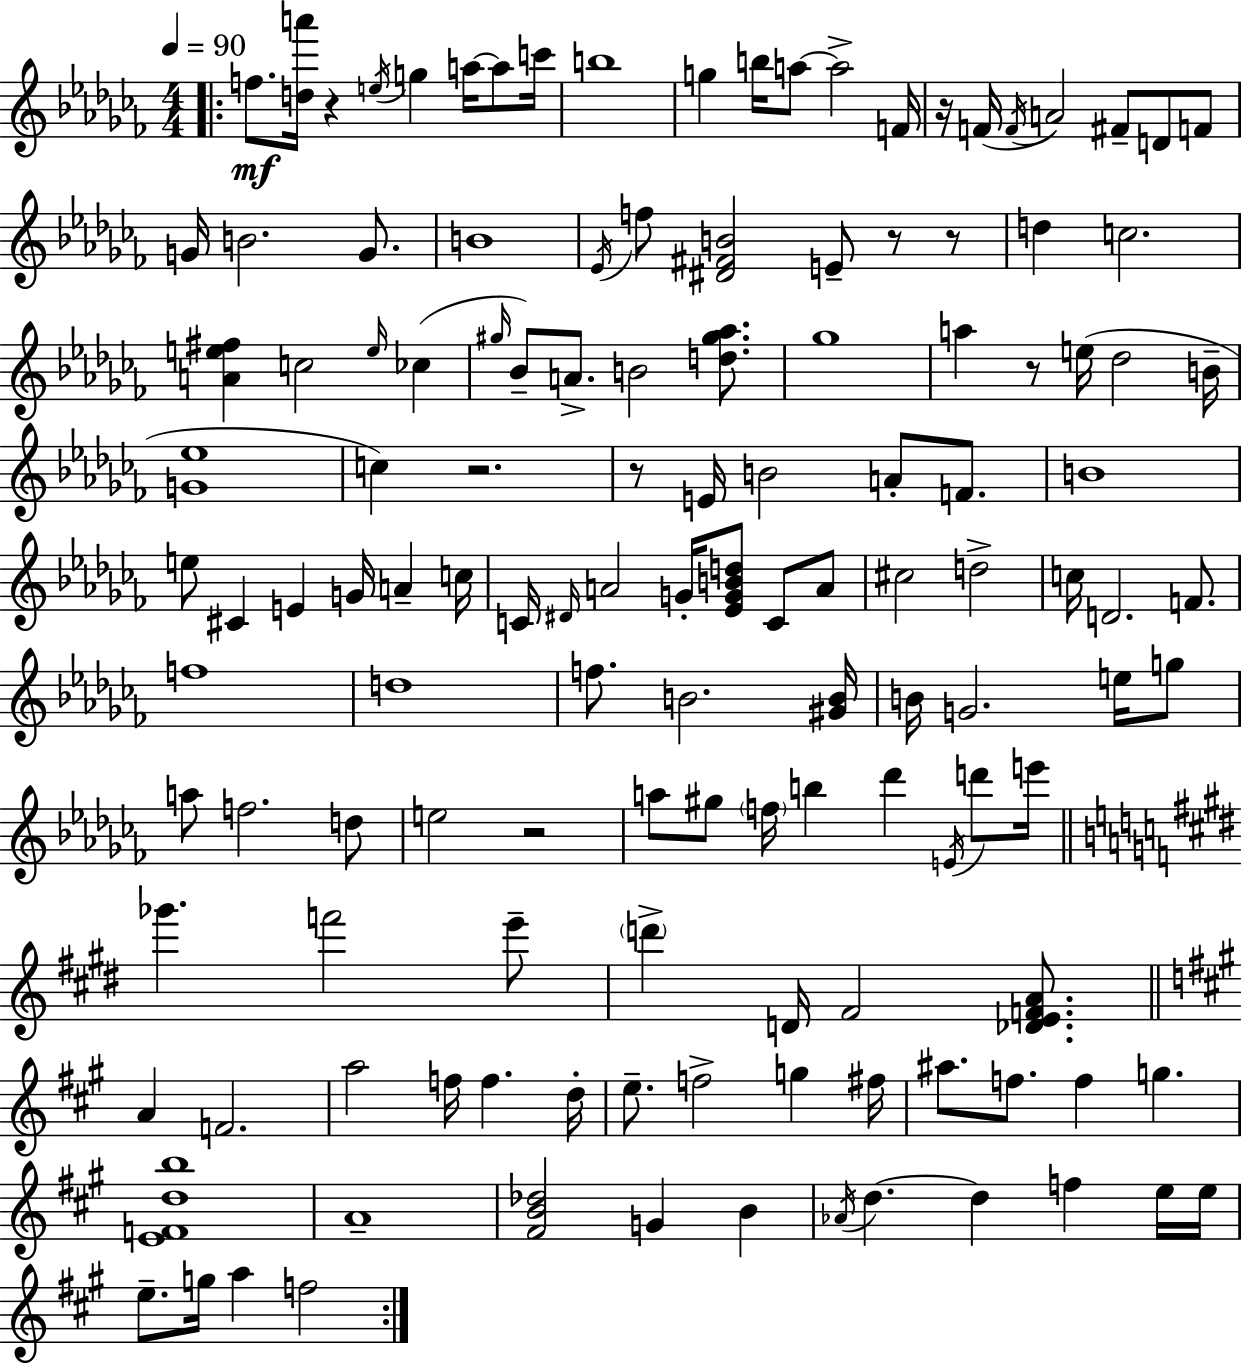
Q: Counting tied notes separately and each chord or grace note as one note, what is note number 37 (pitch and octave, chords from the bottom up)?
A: B4